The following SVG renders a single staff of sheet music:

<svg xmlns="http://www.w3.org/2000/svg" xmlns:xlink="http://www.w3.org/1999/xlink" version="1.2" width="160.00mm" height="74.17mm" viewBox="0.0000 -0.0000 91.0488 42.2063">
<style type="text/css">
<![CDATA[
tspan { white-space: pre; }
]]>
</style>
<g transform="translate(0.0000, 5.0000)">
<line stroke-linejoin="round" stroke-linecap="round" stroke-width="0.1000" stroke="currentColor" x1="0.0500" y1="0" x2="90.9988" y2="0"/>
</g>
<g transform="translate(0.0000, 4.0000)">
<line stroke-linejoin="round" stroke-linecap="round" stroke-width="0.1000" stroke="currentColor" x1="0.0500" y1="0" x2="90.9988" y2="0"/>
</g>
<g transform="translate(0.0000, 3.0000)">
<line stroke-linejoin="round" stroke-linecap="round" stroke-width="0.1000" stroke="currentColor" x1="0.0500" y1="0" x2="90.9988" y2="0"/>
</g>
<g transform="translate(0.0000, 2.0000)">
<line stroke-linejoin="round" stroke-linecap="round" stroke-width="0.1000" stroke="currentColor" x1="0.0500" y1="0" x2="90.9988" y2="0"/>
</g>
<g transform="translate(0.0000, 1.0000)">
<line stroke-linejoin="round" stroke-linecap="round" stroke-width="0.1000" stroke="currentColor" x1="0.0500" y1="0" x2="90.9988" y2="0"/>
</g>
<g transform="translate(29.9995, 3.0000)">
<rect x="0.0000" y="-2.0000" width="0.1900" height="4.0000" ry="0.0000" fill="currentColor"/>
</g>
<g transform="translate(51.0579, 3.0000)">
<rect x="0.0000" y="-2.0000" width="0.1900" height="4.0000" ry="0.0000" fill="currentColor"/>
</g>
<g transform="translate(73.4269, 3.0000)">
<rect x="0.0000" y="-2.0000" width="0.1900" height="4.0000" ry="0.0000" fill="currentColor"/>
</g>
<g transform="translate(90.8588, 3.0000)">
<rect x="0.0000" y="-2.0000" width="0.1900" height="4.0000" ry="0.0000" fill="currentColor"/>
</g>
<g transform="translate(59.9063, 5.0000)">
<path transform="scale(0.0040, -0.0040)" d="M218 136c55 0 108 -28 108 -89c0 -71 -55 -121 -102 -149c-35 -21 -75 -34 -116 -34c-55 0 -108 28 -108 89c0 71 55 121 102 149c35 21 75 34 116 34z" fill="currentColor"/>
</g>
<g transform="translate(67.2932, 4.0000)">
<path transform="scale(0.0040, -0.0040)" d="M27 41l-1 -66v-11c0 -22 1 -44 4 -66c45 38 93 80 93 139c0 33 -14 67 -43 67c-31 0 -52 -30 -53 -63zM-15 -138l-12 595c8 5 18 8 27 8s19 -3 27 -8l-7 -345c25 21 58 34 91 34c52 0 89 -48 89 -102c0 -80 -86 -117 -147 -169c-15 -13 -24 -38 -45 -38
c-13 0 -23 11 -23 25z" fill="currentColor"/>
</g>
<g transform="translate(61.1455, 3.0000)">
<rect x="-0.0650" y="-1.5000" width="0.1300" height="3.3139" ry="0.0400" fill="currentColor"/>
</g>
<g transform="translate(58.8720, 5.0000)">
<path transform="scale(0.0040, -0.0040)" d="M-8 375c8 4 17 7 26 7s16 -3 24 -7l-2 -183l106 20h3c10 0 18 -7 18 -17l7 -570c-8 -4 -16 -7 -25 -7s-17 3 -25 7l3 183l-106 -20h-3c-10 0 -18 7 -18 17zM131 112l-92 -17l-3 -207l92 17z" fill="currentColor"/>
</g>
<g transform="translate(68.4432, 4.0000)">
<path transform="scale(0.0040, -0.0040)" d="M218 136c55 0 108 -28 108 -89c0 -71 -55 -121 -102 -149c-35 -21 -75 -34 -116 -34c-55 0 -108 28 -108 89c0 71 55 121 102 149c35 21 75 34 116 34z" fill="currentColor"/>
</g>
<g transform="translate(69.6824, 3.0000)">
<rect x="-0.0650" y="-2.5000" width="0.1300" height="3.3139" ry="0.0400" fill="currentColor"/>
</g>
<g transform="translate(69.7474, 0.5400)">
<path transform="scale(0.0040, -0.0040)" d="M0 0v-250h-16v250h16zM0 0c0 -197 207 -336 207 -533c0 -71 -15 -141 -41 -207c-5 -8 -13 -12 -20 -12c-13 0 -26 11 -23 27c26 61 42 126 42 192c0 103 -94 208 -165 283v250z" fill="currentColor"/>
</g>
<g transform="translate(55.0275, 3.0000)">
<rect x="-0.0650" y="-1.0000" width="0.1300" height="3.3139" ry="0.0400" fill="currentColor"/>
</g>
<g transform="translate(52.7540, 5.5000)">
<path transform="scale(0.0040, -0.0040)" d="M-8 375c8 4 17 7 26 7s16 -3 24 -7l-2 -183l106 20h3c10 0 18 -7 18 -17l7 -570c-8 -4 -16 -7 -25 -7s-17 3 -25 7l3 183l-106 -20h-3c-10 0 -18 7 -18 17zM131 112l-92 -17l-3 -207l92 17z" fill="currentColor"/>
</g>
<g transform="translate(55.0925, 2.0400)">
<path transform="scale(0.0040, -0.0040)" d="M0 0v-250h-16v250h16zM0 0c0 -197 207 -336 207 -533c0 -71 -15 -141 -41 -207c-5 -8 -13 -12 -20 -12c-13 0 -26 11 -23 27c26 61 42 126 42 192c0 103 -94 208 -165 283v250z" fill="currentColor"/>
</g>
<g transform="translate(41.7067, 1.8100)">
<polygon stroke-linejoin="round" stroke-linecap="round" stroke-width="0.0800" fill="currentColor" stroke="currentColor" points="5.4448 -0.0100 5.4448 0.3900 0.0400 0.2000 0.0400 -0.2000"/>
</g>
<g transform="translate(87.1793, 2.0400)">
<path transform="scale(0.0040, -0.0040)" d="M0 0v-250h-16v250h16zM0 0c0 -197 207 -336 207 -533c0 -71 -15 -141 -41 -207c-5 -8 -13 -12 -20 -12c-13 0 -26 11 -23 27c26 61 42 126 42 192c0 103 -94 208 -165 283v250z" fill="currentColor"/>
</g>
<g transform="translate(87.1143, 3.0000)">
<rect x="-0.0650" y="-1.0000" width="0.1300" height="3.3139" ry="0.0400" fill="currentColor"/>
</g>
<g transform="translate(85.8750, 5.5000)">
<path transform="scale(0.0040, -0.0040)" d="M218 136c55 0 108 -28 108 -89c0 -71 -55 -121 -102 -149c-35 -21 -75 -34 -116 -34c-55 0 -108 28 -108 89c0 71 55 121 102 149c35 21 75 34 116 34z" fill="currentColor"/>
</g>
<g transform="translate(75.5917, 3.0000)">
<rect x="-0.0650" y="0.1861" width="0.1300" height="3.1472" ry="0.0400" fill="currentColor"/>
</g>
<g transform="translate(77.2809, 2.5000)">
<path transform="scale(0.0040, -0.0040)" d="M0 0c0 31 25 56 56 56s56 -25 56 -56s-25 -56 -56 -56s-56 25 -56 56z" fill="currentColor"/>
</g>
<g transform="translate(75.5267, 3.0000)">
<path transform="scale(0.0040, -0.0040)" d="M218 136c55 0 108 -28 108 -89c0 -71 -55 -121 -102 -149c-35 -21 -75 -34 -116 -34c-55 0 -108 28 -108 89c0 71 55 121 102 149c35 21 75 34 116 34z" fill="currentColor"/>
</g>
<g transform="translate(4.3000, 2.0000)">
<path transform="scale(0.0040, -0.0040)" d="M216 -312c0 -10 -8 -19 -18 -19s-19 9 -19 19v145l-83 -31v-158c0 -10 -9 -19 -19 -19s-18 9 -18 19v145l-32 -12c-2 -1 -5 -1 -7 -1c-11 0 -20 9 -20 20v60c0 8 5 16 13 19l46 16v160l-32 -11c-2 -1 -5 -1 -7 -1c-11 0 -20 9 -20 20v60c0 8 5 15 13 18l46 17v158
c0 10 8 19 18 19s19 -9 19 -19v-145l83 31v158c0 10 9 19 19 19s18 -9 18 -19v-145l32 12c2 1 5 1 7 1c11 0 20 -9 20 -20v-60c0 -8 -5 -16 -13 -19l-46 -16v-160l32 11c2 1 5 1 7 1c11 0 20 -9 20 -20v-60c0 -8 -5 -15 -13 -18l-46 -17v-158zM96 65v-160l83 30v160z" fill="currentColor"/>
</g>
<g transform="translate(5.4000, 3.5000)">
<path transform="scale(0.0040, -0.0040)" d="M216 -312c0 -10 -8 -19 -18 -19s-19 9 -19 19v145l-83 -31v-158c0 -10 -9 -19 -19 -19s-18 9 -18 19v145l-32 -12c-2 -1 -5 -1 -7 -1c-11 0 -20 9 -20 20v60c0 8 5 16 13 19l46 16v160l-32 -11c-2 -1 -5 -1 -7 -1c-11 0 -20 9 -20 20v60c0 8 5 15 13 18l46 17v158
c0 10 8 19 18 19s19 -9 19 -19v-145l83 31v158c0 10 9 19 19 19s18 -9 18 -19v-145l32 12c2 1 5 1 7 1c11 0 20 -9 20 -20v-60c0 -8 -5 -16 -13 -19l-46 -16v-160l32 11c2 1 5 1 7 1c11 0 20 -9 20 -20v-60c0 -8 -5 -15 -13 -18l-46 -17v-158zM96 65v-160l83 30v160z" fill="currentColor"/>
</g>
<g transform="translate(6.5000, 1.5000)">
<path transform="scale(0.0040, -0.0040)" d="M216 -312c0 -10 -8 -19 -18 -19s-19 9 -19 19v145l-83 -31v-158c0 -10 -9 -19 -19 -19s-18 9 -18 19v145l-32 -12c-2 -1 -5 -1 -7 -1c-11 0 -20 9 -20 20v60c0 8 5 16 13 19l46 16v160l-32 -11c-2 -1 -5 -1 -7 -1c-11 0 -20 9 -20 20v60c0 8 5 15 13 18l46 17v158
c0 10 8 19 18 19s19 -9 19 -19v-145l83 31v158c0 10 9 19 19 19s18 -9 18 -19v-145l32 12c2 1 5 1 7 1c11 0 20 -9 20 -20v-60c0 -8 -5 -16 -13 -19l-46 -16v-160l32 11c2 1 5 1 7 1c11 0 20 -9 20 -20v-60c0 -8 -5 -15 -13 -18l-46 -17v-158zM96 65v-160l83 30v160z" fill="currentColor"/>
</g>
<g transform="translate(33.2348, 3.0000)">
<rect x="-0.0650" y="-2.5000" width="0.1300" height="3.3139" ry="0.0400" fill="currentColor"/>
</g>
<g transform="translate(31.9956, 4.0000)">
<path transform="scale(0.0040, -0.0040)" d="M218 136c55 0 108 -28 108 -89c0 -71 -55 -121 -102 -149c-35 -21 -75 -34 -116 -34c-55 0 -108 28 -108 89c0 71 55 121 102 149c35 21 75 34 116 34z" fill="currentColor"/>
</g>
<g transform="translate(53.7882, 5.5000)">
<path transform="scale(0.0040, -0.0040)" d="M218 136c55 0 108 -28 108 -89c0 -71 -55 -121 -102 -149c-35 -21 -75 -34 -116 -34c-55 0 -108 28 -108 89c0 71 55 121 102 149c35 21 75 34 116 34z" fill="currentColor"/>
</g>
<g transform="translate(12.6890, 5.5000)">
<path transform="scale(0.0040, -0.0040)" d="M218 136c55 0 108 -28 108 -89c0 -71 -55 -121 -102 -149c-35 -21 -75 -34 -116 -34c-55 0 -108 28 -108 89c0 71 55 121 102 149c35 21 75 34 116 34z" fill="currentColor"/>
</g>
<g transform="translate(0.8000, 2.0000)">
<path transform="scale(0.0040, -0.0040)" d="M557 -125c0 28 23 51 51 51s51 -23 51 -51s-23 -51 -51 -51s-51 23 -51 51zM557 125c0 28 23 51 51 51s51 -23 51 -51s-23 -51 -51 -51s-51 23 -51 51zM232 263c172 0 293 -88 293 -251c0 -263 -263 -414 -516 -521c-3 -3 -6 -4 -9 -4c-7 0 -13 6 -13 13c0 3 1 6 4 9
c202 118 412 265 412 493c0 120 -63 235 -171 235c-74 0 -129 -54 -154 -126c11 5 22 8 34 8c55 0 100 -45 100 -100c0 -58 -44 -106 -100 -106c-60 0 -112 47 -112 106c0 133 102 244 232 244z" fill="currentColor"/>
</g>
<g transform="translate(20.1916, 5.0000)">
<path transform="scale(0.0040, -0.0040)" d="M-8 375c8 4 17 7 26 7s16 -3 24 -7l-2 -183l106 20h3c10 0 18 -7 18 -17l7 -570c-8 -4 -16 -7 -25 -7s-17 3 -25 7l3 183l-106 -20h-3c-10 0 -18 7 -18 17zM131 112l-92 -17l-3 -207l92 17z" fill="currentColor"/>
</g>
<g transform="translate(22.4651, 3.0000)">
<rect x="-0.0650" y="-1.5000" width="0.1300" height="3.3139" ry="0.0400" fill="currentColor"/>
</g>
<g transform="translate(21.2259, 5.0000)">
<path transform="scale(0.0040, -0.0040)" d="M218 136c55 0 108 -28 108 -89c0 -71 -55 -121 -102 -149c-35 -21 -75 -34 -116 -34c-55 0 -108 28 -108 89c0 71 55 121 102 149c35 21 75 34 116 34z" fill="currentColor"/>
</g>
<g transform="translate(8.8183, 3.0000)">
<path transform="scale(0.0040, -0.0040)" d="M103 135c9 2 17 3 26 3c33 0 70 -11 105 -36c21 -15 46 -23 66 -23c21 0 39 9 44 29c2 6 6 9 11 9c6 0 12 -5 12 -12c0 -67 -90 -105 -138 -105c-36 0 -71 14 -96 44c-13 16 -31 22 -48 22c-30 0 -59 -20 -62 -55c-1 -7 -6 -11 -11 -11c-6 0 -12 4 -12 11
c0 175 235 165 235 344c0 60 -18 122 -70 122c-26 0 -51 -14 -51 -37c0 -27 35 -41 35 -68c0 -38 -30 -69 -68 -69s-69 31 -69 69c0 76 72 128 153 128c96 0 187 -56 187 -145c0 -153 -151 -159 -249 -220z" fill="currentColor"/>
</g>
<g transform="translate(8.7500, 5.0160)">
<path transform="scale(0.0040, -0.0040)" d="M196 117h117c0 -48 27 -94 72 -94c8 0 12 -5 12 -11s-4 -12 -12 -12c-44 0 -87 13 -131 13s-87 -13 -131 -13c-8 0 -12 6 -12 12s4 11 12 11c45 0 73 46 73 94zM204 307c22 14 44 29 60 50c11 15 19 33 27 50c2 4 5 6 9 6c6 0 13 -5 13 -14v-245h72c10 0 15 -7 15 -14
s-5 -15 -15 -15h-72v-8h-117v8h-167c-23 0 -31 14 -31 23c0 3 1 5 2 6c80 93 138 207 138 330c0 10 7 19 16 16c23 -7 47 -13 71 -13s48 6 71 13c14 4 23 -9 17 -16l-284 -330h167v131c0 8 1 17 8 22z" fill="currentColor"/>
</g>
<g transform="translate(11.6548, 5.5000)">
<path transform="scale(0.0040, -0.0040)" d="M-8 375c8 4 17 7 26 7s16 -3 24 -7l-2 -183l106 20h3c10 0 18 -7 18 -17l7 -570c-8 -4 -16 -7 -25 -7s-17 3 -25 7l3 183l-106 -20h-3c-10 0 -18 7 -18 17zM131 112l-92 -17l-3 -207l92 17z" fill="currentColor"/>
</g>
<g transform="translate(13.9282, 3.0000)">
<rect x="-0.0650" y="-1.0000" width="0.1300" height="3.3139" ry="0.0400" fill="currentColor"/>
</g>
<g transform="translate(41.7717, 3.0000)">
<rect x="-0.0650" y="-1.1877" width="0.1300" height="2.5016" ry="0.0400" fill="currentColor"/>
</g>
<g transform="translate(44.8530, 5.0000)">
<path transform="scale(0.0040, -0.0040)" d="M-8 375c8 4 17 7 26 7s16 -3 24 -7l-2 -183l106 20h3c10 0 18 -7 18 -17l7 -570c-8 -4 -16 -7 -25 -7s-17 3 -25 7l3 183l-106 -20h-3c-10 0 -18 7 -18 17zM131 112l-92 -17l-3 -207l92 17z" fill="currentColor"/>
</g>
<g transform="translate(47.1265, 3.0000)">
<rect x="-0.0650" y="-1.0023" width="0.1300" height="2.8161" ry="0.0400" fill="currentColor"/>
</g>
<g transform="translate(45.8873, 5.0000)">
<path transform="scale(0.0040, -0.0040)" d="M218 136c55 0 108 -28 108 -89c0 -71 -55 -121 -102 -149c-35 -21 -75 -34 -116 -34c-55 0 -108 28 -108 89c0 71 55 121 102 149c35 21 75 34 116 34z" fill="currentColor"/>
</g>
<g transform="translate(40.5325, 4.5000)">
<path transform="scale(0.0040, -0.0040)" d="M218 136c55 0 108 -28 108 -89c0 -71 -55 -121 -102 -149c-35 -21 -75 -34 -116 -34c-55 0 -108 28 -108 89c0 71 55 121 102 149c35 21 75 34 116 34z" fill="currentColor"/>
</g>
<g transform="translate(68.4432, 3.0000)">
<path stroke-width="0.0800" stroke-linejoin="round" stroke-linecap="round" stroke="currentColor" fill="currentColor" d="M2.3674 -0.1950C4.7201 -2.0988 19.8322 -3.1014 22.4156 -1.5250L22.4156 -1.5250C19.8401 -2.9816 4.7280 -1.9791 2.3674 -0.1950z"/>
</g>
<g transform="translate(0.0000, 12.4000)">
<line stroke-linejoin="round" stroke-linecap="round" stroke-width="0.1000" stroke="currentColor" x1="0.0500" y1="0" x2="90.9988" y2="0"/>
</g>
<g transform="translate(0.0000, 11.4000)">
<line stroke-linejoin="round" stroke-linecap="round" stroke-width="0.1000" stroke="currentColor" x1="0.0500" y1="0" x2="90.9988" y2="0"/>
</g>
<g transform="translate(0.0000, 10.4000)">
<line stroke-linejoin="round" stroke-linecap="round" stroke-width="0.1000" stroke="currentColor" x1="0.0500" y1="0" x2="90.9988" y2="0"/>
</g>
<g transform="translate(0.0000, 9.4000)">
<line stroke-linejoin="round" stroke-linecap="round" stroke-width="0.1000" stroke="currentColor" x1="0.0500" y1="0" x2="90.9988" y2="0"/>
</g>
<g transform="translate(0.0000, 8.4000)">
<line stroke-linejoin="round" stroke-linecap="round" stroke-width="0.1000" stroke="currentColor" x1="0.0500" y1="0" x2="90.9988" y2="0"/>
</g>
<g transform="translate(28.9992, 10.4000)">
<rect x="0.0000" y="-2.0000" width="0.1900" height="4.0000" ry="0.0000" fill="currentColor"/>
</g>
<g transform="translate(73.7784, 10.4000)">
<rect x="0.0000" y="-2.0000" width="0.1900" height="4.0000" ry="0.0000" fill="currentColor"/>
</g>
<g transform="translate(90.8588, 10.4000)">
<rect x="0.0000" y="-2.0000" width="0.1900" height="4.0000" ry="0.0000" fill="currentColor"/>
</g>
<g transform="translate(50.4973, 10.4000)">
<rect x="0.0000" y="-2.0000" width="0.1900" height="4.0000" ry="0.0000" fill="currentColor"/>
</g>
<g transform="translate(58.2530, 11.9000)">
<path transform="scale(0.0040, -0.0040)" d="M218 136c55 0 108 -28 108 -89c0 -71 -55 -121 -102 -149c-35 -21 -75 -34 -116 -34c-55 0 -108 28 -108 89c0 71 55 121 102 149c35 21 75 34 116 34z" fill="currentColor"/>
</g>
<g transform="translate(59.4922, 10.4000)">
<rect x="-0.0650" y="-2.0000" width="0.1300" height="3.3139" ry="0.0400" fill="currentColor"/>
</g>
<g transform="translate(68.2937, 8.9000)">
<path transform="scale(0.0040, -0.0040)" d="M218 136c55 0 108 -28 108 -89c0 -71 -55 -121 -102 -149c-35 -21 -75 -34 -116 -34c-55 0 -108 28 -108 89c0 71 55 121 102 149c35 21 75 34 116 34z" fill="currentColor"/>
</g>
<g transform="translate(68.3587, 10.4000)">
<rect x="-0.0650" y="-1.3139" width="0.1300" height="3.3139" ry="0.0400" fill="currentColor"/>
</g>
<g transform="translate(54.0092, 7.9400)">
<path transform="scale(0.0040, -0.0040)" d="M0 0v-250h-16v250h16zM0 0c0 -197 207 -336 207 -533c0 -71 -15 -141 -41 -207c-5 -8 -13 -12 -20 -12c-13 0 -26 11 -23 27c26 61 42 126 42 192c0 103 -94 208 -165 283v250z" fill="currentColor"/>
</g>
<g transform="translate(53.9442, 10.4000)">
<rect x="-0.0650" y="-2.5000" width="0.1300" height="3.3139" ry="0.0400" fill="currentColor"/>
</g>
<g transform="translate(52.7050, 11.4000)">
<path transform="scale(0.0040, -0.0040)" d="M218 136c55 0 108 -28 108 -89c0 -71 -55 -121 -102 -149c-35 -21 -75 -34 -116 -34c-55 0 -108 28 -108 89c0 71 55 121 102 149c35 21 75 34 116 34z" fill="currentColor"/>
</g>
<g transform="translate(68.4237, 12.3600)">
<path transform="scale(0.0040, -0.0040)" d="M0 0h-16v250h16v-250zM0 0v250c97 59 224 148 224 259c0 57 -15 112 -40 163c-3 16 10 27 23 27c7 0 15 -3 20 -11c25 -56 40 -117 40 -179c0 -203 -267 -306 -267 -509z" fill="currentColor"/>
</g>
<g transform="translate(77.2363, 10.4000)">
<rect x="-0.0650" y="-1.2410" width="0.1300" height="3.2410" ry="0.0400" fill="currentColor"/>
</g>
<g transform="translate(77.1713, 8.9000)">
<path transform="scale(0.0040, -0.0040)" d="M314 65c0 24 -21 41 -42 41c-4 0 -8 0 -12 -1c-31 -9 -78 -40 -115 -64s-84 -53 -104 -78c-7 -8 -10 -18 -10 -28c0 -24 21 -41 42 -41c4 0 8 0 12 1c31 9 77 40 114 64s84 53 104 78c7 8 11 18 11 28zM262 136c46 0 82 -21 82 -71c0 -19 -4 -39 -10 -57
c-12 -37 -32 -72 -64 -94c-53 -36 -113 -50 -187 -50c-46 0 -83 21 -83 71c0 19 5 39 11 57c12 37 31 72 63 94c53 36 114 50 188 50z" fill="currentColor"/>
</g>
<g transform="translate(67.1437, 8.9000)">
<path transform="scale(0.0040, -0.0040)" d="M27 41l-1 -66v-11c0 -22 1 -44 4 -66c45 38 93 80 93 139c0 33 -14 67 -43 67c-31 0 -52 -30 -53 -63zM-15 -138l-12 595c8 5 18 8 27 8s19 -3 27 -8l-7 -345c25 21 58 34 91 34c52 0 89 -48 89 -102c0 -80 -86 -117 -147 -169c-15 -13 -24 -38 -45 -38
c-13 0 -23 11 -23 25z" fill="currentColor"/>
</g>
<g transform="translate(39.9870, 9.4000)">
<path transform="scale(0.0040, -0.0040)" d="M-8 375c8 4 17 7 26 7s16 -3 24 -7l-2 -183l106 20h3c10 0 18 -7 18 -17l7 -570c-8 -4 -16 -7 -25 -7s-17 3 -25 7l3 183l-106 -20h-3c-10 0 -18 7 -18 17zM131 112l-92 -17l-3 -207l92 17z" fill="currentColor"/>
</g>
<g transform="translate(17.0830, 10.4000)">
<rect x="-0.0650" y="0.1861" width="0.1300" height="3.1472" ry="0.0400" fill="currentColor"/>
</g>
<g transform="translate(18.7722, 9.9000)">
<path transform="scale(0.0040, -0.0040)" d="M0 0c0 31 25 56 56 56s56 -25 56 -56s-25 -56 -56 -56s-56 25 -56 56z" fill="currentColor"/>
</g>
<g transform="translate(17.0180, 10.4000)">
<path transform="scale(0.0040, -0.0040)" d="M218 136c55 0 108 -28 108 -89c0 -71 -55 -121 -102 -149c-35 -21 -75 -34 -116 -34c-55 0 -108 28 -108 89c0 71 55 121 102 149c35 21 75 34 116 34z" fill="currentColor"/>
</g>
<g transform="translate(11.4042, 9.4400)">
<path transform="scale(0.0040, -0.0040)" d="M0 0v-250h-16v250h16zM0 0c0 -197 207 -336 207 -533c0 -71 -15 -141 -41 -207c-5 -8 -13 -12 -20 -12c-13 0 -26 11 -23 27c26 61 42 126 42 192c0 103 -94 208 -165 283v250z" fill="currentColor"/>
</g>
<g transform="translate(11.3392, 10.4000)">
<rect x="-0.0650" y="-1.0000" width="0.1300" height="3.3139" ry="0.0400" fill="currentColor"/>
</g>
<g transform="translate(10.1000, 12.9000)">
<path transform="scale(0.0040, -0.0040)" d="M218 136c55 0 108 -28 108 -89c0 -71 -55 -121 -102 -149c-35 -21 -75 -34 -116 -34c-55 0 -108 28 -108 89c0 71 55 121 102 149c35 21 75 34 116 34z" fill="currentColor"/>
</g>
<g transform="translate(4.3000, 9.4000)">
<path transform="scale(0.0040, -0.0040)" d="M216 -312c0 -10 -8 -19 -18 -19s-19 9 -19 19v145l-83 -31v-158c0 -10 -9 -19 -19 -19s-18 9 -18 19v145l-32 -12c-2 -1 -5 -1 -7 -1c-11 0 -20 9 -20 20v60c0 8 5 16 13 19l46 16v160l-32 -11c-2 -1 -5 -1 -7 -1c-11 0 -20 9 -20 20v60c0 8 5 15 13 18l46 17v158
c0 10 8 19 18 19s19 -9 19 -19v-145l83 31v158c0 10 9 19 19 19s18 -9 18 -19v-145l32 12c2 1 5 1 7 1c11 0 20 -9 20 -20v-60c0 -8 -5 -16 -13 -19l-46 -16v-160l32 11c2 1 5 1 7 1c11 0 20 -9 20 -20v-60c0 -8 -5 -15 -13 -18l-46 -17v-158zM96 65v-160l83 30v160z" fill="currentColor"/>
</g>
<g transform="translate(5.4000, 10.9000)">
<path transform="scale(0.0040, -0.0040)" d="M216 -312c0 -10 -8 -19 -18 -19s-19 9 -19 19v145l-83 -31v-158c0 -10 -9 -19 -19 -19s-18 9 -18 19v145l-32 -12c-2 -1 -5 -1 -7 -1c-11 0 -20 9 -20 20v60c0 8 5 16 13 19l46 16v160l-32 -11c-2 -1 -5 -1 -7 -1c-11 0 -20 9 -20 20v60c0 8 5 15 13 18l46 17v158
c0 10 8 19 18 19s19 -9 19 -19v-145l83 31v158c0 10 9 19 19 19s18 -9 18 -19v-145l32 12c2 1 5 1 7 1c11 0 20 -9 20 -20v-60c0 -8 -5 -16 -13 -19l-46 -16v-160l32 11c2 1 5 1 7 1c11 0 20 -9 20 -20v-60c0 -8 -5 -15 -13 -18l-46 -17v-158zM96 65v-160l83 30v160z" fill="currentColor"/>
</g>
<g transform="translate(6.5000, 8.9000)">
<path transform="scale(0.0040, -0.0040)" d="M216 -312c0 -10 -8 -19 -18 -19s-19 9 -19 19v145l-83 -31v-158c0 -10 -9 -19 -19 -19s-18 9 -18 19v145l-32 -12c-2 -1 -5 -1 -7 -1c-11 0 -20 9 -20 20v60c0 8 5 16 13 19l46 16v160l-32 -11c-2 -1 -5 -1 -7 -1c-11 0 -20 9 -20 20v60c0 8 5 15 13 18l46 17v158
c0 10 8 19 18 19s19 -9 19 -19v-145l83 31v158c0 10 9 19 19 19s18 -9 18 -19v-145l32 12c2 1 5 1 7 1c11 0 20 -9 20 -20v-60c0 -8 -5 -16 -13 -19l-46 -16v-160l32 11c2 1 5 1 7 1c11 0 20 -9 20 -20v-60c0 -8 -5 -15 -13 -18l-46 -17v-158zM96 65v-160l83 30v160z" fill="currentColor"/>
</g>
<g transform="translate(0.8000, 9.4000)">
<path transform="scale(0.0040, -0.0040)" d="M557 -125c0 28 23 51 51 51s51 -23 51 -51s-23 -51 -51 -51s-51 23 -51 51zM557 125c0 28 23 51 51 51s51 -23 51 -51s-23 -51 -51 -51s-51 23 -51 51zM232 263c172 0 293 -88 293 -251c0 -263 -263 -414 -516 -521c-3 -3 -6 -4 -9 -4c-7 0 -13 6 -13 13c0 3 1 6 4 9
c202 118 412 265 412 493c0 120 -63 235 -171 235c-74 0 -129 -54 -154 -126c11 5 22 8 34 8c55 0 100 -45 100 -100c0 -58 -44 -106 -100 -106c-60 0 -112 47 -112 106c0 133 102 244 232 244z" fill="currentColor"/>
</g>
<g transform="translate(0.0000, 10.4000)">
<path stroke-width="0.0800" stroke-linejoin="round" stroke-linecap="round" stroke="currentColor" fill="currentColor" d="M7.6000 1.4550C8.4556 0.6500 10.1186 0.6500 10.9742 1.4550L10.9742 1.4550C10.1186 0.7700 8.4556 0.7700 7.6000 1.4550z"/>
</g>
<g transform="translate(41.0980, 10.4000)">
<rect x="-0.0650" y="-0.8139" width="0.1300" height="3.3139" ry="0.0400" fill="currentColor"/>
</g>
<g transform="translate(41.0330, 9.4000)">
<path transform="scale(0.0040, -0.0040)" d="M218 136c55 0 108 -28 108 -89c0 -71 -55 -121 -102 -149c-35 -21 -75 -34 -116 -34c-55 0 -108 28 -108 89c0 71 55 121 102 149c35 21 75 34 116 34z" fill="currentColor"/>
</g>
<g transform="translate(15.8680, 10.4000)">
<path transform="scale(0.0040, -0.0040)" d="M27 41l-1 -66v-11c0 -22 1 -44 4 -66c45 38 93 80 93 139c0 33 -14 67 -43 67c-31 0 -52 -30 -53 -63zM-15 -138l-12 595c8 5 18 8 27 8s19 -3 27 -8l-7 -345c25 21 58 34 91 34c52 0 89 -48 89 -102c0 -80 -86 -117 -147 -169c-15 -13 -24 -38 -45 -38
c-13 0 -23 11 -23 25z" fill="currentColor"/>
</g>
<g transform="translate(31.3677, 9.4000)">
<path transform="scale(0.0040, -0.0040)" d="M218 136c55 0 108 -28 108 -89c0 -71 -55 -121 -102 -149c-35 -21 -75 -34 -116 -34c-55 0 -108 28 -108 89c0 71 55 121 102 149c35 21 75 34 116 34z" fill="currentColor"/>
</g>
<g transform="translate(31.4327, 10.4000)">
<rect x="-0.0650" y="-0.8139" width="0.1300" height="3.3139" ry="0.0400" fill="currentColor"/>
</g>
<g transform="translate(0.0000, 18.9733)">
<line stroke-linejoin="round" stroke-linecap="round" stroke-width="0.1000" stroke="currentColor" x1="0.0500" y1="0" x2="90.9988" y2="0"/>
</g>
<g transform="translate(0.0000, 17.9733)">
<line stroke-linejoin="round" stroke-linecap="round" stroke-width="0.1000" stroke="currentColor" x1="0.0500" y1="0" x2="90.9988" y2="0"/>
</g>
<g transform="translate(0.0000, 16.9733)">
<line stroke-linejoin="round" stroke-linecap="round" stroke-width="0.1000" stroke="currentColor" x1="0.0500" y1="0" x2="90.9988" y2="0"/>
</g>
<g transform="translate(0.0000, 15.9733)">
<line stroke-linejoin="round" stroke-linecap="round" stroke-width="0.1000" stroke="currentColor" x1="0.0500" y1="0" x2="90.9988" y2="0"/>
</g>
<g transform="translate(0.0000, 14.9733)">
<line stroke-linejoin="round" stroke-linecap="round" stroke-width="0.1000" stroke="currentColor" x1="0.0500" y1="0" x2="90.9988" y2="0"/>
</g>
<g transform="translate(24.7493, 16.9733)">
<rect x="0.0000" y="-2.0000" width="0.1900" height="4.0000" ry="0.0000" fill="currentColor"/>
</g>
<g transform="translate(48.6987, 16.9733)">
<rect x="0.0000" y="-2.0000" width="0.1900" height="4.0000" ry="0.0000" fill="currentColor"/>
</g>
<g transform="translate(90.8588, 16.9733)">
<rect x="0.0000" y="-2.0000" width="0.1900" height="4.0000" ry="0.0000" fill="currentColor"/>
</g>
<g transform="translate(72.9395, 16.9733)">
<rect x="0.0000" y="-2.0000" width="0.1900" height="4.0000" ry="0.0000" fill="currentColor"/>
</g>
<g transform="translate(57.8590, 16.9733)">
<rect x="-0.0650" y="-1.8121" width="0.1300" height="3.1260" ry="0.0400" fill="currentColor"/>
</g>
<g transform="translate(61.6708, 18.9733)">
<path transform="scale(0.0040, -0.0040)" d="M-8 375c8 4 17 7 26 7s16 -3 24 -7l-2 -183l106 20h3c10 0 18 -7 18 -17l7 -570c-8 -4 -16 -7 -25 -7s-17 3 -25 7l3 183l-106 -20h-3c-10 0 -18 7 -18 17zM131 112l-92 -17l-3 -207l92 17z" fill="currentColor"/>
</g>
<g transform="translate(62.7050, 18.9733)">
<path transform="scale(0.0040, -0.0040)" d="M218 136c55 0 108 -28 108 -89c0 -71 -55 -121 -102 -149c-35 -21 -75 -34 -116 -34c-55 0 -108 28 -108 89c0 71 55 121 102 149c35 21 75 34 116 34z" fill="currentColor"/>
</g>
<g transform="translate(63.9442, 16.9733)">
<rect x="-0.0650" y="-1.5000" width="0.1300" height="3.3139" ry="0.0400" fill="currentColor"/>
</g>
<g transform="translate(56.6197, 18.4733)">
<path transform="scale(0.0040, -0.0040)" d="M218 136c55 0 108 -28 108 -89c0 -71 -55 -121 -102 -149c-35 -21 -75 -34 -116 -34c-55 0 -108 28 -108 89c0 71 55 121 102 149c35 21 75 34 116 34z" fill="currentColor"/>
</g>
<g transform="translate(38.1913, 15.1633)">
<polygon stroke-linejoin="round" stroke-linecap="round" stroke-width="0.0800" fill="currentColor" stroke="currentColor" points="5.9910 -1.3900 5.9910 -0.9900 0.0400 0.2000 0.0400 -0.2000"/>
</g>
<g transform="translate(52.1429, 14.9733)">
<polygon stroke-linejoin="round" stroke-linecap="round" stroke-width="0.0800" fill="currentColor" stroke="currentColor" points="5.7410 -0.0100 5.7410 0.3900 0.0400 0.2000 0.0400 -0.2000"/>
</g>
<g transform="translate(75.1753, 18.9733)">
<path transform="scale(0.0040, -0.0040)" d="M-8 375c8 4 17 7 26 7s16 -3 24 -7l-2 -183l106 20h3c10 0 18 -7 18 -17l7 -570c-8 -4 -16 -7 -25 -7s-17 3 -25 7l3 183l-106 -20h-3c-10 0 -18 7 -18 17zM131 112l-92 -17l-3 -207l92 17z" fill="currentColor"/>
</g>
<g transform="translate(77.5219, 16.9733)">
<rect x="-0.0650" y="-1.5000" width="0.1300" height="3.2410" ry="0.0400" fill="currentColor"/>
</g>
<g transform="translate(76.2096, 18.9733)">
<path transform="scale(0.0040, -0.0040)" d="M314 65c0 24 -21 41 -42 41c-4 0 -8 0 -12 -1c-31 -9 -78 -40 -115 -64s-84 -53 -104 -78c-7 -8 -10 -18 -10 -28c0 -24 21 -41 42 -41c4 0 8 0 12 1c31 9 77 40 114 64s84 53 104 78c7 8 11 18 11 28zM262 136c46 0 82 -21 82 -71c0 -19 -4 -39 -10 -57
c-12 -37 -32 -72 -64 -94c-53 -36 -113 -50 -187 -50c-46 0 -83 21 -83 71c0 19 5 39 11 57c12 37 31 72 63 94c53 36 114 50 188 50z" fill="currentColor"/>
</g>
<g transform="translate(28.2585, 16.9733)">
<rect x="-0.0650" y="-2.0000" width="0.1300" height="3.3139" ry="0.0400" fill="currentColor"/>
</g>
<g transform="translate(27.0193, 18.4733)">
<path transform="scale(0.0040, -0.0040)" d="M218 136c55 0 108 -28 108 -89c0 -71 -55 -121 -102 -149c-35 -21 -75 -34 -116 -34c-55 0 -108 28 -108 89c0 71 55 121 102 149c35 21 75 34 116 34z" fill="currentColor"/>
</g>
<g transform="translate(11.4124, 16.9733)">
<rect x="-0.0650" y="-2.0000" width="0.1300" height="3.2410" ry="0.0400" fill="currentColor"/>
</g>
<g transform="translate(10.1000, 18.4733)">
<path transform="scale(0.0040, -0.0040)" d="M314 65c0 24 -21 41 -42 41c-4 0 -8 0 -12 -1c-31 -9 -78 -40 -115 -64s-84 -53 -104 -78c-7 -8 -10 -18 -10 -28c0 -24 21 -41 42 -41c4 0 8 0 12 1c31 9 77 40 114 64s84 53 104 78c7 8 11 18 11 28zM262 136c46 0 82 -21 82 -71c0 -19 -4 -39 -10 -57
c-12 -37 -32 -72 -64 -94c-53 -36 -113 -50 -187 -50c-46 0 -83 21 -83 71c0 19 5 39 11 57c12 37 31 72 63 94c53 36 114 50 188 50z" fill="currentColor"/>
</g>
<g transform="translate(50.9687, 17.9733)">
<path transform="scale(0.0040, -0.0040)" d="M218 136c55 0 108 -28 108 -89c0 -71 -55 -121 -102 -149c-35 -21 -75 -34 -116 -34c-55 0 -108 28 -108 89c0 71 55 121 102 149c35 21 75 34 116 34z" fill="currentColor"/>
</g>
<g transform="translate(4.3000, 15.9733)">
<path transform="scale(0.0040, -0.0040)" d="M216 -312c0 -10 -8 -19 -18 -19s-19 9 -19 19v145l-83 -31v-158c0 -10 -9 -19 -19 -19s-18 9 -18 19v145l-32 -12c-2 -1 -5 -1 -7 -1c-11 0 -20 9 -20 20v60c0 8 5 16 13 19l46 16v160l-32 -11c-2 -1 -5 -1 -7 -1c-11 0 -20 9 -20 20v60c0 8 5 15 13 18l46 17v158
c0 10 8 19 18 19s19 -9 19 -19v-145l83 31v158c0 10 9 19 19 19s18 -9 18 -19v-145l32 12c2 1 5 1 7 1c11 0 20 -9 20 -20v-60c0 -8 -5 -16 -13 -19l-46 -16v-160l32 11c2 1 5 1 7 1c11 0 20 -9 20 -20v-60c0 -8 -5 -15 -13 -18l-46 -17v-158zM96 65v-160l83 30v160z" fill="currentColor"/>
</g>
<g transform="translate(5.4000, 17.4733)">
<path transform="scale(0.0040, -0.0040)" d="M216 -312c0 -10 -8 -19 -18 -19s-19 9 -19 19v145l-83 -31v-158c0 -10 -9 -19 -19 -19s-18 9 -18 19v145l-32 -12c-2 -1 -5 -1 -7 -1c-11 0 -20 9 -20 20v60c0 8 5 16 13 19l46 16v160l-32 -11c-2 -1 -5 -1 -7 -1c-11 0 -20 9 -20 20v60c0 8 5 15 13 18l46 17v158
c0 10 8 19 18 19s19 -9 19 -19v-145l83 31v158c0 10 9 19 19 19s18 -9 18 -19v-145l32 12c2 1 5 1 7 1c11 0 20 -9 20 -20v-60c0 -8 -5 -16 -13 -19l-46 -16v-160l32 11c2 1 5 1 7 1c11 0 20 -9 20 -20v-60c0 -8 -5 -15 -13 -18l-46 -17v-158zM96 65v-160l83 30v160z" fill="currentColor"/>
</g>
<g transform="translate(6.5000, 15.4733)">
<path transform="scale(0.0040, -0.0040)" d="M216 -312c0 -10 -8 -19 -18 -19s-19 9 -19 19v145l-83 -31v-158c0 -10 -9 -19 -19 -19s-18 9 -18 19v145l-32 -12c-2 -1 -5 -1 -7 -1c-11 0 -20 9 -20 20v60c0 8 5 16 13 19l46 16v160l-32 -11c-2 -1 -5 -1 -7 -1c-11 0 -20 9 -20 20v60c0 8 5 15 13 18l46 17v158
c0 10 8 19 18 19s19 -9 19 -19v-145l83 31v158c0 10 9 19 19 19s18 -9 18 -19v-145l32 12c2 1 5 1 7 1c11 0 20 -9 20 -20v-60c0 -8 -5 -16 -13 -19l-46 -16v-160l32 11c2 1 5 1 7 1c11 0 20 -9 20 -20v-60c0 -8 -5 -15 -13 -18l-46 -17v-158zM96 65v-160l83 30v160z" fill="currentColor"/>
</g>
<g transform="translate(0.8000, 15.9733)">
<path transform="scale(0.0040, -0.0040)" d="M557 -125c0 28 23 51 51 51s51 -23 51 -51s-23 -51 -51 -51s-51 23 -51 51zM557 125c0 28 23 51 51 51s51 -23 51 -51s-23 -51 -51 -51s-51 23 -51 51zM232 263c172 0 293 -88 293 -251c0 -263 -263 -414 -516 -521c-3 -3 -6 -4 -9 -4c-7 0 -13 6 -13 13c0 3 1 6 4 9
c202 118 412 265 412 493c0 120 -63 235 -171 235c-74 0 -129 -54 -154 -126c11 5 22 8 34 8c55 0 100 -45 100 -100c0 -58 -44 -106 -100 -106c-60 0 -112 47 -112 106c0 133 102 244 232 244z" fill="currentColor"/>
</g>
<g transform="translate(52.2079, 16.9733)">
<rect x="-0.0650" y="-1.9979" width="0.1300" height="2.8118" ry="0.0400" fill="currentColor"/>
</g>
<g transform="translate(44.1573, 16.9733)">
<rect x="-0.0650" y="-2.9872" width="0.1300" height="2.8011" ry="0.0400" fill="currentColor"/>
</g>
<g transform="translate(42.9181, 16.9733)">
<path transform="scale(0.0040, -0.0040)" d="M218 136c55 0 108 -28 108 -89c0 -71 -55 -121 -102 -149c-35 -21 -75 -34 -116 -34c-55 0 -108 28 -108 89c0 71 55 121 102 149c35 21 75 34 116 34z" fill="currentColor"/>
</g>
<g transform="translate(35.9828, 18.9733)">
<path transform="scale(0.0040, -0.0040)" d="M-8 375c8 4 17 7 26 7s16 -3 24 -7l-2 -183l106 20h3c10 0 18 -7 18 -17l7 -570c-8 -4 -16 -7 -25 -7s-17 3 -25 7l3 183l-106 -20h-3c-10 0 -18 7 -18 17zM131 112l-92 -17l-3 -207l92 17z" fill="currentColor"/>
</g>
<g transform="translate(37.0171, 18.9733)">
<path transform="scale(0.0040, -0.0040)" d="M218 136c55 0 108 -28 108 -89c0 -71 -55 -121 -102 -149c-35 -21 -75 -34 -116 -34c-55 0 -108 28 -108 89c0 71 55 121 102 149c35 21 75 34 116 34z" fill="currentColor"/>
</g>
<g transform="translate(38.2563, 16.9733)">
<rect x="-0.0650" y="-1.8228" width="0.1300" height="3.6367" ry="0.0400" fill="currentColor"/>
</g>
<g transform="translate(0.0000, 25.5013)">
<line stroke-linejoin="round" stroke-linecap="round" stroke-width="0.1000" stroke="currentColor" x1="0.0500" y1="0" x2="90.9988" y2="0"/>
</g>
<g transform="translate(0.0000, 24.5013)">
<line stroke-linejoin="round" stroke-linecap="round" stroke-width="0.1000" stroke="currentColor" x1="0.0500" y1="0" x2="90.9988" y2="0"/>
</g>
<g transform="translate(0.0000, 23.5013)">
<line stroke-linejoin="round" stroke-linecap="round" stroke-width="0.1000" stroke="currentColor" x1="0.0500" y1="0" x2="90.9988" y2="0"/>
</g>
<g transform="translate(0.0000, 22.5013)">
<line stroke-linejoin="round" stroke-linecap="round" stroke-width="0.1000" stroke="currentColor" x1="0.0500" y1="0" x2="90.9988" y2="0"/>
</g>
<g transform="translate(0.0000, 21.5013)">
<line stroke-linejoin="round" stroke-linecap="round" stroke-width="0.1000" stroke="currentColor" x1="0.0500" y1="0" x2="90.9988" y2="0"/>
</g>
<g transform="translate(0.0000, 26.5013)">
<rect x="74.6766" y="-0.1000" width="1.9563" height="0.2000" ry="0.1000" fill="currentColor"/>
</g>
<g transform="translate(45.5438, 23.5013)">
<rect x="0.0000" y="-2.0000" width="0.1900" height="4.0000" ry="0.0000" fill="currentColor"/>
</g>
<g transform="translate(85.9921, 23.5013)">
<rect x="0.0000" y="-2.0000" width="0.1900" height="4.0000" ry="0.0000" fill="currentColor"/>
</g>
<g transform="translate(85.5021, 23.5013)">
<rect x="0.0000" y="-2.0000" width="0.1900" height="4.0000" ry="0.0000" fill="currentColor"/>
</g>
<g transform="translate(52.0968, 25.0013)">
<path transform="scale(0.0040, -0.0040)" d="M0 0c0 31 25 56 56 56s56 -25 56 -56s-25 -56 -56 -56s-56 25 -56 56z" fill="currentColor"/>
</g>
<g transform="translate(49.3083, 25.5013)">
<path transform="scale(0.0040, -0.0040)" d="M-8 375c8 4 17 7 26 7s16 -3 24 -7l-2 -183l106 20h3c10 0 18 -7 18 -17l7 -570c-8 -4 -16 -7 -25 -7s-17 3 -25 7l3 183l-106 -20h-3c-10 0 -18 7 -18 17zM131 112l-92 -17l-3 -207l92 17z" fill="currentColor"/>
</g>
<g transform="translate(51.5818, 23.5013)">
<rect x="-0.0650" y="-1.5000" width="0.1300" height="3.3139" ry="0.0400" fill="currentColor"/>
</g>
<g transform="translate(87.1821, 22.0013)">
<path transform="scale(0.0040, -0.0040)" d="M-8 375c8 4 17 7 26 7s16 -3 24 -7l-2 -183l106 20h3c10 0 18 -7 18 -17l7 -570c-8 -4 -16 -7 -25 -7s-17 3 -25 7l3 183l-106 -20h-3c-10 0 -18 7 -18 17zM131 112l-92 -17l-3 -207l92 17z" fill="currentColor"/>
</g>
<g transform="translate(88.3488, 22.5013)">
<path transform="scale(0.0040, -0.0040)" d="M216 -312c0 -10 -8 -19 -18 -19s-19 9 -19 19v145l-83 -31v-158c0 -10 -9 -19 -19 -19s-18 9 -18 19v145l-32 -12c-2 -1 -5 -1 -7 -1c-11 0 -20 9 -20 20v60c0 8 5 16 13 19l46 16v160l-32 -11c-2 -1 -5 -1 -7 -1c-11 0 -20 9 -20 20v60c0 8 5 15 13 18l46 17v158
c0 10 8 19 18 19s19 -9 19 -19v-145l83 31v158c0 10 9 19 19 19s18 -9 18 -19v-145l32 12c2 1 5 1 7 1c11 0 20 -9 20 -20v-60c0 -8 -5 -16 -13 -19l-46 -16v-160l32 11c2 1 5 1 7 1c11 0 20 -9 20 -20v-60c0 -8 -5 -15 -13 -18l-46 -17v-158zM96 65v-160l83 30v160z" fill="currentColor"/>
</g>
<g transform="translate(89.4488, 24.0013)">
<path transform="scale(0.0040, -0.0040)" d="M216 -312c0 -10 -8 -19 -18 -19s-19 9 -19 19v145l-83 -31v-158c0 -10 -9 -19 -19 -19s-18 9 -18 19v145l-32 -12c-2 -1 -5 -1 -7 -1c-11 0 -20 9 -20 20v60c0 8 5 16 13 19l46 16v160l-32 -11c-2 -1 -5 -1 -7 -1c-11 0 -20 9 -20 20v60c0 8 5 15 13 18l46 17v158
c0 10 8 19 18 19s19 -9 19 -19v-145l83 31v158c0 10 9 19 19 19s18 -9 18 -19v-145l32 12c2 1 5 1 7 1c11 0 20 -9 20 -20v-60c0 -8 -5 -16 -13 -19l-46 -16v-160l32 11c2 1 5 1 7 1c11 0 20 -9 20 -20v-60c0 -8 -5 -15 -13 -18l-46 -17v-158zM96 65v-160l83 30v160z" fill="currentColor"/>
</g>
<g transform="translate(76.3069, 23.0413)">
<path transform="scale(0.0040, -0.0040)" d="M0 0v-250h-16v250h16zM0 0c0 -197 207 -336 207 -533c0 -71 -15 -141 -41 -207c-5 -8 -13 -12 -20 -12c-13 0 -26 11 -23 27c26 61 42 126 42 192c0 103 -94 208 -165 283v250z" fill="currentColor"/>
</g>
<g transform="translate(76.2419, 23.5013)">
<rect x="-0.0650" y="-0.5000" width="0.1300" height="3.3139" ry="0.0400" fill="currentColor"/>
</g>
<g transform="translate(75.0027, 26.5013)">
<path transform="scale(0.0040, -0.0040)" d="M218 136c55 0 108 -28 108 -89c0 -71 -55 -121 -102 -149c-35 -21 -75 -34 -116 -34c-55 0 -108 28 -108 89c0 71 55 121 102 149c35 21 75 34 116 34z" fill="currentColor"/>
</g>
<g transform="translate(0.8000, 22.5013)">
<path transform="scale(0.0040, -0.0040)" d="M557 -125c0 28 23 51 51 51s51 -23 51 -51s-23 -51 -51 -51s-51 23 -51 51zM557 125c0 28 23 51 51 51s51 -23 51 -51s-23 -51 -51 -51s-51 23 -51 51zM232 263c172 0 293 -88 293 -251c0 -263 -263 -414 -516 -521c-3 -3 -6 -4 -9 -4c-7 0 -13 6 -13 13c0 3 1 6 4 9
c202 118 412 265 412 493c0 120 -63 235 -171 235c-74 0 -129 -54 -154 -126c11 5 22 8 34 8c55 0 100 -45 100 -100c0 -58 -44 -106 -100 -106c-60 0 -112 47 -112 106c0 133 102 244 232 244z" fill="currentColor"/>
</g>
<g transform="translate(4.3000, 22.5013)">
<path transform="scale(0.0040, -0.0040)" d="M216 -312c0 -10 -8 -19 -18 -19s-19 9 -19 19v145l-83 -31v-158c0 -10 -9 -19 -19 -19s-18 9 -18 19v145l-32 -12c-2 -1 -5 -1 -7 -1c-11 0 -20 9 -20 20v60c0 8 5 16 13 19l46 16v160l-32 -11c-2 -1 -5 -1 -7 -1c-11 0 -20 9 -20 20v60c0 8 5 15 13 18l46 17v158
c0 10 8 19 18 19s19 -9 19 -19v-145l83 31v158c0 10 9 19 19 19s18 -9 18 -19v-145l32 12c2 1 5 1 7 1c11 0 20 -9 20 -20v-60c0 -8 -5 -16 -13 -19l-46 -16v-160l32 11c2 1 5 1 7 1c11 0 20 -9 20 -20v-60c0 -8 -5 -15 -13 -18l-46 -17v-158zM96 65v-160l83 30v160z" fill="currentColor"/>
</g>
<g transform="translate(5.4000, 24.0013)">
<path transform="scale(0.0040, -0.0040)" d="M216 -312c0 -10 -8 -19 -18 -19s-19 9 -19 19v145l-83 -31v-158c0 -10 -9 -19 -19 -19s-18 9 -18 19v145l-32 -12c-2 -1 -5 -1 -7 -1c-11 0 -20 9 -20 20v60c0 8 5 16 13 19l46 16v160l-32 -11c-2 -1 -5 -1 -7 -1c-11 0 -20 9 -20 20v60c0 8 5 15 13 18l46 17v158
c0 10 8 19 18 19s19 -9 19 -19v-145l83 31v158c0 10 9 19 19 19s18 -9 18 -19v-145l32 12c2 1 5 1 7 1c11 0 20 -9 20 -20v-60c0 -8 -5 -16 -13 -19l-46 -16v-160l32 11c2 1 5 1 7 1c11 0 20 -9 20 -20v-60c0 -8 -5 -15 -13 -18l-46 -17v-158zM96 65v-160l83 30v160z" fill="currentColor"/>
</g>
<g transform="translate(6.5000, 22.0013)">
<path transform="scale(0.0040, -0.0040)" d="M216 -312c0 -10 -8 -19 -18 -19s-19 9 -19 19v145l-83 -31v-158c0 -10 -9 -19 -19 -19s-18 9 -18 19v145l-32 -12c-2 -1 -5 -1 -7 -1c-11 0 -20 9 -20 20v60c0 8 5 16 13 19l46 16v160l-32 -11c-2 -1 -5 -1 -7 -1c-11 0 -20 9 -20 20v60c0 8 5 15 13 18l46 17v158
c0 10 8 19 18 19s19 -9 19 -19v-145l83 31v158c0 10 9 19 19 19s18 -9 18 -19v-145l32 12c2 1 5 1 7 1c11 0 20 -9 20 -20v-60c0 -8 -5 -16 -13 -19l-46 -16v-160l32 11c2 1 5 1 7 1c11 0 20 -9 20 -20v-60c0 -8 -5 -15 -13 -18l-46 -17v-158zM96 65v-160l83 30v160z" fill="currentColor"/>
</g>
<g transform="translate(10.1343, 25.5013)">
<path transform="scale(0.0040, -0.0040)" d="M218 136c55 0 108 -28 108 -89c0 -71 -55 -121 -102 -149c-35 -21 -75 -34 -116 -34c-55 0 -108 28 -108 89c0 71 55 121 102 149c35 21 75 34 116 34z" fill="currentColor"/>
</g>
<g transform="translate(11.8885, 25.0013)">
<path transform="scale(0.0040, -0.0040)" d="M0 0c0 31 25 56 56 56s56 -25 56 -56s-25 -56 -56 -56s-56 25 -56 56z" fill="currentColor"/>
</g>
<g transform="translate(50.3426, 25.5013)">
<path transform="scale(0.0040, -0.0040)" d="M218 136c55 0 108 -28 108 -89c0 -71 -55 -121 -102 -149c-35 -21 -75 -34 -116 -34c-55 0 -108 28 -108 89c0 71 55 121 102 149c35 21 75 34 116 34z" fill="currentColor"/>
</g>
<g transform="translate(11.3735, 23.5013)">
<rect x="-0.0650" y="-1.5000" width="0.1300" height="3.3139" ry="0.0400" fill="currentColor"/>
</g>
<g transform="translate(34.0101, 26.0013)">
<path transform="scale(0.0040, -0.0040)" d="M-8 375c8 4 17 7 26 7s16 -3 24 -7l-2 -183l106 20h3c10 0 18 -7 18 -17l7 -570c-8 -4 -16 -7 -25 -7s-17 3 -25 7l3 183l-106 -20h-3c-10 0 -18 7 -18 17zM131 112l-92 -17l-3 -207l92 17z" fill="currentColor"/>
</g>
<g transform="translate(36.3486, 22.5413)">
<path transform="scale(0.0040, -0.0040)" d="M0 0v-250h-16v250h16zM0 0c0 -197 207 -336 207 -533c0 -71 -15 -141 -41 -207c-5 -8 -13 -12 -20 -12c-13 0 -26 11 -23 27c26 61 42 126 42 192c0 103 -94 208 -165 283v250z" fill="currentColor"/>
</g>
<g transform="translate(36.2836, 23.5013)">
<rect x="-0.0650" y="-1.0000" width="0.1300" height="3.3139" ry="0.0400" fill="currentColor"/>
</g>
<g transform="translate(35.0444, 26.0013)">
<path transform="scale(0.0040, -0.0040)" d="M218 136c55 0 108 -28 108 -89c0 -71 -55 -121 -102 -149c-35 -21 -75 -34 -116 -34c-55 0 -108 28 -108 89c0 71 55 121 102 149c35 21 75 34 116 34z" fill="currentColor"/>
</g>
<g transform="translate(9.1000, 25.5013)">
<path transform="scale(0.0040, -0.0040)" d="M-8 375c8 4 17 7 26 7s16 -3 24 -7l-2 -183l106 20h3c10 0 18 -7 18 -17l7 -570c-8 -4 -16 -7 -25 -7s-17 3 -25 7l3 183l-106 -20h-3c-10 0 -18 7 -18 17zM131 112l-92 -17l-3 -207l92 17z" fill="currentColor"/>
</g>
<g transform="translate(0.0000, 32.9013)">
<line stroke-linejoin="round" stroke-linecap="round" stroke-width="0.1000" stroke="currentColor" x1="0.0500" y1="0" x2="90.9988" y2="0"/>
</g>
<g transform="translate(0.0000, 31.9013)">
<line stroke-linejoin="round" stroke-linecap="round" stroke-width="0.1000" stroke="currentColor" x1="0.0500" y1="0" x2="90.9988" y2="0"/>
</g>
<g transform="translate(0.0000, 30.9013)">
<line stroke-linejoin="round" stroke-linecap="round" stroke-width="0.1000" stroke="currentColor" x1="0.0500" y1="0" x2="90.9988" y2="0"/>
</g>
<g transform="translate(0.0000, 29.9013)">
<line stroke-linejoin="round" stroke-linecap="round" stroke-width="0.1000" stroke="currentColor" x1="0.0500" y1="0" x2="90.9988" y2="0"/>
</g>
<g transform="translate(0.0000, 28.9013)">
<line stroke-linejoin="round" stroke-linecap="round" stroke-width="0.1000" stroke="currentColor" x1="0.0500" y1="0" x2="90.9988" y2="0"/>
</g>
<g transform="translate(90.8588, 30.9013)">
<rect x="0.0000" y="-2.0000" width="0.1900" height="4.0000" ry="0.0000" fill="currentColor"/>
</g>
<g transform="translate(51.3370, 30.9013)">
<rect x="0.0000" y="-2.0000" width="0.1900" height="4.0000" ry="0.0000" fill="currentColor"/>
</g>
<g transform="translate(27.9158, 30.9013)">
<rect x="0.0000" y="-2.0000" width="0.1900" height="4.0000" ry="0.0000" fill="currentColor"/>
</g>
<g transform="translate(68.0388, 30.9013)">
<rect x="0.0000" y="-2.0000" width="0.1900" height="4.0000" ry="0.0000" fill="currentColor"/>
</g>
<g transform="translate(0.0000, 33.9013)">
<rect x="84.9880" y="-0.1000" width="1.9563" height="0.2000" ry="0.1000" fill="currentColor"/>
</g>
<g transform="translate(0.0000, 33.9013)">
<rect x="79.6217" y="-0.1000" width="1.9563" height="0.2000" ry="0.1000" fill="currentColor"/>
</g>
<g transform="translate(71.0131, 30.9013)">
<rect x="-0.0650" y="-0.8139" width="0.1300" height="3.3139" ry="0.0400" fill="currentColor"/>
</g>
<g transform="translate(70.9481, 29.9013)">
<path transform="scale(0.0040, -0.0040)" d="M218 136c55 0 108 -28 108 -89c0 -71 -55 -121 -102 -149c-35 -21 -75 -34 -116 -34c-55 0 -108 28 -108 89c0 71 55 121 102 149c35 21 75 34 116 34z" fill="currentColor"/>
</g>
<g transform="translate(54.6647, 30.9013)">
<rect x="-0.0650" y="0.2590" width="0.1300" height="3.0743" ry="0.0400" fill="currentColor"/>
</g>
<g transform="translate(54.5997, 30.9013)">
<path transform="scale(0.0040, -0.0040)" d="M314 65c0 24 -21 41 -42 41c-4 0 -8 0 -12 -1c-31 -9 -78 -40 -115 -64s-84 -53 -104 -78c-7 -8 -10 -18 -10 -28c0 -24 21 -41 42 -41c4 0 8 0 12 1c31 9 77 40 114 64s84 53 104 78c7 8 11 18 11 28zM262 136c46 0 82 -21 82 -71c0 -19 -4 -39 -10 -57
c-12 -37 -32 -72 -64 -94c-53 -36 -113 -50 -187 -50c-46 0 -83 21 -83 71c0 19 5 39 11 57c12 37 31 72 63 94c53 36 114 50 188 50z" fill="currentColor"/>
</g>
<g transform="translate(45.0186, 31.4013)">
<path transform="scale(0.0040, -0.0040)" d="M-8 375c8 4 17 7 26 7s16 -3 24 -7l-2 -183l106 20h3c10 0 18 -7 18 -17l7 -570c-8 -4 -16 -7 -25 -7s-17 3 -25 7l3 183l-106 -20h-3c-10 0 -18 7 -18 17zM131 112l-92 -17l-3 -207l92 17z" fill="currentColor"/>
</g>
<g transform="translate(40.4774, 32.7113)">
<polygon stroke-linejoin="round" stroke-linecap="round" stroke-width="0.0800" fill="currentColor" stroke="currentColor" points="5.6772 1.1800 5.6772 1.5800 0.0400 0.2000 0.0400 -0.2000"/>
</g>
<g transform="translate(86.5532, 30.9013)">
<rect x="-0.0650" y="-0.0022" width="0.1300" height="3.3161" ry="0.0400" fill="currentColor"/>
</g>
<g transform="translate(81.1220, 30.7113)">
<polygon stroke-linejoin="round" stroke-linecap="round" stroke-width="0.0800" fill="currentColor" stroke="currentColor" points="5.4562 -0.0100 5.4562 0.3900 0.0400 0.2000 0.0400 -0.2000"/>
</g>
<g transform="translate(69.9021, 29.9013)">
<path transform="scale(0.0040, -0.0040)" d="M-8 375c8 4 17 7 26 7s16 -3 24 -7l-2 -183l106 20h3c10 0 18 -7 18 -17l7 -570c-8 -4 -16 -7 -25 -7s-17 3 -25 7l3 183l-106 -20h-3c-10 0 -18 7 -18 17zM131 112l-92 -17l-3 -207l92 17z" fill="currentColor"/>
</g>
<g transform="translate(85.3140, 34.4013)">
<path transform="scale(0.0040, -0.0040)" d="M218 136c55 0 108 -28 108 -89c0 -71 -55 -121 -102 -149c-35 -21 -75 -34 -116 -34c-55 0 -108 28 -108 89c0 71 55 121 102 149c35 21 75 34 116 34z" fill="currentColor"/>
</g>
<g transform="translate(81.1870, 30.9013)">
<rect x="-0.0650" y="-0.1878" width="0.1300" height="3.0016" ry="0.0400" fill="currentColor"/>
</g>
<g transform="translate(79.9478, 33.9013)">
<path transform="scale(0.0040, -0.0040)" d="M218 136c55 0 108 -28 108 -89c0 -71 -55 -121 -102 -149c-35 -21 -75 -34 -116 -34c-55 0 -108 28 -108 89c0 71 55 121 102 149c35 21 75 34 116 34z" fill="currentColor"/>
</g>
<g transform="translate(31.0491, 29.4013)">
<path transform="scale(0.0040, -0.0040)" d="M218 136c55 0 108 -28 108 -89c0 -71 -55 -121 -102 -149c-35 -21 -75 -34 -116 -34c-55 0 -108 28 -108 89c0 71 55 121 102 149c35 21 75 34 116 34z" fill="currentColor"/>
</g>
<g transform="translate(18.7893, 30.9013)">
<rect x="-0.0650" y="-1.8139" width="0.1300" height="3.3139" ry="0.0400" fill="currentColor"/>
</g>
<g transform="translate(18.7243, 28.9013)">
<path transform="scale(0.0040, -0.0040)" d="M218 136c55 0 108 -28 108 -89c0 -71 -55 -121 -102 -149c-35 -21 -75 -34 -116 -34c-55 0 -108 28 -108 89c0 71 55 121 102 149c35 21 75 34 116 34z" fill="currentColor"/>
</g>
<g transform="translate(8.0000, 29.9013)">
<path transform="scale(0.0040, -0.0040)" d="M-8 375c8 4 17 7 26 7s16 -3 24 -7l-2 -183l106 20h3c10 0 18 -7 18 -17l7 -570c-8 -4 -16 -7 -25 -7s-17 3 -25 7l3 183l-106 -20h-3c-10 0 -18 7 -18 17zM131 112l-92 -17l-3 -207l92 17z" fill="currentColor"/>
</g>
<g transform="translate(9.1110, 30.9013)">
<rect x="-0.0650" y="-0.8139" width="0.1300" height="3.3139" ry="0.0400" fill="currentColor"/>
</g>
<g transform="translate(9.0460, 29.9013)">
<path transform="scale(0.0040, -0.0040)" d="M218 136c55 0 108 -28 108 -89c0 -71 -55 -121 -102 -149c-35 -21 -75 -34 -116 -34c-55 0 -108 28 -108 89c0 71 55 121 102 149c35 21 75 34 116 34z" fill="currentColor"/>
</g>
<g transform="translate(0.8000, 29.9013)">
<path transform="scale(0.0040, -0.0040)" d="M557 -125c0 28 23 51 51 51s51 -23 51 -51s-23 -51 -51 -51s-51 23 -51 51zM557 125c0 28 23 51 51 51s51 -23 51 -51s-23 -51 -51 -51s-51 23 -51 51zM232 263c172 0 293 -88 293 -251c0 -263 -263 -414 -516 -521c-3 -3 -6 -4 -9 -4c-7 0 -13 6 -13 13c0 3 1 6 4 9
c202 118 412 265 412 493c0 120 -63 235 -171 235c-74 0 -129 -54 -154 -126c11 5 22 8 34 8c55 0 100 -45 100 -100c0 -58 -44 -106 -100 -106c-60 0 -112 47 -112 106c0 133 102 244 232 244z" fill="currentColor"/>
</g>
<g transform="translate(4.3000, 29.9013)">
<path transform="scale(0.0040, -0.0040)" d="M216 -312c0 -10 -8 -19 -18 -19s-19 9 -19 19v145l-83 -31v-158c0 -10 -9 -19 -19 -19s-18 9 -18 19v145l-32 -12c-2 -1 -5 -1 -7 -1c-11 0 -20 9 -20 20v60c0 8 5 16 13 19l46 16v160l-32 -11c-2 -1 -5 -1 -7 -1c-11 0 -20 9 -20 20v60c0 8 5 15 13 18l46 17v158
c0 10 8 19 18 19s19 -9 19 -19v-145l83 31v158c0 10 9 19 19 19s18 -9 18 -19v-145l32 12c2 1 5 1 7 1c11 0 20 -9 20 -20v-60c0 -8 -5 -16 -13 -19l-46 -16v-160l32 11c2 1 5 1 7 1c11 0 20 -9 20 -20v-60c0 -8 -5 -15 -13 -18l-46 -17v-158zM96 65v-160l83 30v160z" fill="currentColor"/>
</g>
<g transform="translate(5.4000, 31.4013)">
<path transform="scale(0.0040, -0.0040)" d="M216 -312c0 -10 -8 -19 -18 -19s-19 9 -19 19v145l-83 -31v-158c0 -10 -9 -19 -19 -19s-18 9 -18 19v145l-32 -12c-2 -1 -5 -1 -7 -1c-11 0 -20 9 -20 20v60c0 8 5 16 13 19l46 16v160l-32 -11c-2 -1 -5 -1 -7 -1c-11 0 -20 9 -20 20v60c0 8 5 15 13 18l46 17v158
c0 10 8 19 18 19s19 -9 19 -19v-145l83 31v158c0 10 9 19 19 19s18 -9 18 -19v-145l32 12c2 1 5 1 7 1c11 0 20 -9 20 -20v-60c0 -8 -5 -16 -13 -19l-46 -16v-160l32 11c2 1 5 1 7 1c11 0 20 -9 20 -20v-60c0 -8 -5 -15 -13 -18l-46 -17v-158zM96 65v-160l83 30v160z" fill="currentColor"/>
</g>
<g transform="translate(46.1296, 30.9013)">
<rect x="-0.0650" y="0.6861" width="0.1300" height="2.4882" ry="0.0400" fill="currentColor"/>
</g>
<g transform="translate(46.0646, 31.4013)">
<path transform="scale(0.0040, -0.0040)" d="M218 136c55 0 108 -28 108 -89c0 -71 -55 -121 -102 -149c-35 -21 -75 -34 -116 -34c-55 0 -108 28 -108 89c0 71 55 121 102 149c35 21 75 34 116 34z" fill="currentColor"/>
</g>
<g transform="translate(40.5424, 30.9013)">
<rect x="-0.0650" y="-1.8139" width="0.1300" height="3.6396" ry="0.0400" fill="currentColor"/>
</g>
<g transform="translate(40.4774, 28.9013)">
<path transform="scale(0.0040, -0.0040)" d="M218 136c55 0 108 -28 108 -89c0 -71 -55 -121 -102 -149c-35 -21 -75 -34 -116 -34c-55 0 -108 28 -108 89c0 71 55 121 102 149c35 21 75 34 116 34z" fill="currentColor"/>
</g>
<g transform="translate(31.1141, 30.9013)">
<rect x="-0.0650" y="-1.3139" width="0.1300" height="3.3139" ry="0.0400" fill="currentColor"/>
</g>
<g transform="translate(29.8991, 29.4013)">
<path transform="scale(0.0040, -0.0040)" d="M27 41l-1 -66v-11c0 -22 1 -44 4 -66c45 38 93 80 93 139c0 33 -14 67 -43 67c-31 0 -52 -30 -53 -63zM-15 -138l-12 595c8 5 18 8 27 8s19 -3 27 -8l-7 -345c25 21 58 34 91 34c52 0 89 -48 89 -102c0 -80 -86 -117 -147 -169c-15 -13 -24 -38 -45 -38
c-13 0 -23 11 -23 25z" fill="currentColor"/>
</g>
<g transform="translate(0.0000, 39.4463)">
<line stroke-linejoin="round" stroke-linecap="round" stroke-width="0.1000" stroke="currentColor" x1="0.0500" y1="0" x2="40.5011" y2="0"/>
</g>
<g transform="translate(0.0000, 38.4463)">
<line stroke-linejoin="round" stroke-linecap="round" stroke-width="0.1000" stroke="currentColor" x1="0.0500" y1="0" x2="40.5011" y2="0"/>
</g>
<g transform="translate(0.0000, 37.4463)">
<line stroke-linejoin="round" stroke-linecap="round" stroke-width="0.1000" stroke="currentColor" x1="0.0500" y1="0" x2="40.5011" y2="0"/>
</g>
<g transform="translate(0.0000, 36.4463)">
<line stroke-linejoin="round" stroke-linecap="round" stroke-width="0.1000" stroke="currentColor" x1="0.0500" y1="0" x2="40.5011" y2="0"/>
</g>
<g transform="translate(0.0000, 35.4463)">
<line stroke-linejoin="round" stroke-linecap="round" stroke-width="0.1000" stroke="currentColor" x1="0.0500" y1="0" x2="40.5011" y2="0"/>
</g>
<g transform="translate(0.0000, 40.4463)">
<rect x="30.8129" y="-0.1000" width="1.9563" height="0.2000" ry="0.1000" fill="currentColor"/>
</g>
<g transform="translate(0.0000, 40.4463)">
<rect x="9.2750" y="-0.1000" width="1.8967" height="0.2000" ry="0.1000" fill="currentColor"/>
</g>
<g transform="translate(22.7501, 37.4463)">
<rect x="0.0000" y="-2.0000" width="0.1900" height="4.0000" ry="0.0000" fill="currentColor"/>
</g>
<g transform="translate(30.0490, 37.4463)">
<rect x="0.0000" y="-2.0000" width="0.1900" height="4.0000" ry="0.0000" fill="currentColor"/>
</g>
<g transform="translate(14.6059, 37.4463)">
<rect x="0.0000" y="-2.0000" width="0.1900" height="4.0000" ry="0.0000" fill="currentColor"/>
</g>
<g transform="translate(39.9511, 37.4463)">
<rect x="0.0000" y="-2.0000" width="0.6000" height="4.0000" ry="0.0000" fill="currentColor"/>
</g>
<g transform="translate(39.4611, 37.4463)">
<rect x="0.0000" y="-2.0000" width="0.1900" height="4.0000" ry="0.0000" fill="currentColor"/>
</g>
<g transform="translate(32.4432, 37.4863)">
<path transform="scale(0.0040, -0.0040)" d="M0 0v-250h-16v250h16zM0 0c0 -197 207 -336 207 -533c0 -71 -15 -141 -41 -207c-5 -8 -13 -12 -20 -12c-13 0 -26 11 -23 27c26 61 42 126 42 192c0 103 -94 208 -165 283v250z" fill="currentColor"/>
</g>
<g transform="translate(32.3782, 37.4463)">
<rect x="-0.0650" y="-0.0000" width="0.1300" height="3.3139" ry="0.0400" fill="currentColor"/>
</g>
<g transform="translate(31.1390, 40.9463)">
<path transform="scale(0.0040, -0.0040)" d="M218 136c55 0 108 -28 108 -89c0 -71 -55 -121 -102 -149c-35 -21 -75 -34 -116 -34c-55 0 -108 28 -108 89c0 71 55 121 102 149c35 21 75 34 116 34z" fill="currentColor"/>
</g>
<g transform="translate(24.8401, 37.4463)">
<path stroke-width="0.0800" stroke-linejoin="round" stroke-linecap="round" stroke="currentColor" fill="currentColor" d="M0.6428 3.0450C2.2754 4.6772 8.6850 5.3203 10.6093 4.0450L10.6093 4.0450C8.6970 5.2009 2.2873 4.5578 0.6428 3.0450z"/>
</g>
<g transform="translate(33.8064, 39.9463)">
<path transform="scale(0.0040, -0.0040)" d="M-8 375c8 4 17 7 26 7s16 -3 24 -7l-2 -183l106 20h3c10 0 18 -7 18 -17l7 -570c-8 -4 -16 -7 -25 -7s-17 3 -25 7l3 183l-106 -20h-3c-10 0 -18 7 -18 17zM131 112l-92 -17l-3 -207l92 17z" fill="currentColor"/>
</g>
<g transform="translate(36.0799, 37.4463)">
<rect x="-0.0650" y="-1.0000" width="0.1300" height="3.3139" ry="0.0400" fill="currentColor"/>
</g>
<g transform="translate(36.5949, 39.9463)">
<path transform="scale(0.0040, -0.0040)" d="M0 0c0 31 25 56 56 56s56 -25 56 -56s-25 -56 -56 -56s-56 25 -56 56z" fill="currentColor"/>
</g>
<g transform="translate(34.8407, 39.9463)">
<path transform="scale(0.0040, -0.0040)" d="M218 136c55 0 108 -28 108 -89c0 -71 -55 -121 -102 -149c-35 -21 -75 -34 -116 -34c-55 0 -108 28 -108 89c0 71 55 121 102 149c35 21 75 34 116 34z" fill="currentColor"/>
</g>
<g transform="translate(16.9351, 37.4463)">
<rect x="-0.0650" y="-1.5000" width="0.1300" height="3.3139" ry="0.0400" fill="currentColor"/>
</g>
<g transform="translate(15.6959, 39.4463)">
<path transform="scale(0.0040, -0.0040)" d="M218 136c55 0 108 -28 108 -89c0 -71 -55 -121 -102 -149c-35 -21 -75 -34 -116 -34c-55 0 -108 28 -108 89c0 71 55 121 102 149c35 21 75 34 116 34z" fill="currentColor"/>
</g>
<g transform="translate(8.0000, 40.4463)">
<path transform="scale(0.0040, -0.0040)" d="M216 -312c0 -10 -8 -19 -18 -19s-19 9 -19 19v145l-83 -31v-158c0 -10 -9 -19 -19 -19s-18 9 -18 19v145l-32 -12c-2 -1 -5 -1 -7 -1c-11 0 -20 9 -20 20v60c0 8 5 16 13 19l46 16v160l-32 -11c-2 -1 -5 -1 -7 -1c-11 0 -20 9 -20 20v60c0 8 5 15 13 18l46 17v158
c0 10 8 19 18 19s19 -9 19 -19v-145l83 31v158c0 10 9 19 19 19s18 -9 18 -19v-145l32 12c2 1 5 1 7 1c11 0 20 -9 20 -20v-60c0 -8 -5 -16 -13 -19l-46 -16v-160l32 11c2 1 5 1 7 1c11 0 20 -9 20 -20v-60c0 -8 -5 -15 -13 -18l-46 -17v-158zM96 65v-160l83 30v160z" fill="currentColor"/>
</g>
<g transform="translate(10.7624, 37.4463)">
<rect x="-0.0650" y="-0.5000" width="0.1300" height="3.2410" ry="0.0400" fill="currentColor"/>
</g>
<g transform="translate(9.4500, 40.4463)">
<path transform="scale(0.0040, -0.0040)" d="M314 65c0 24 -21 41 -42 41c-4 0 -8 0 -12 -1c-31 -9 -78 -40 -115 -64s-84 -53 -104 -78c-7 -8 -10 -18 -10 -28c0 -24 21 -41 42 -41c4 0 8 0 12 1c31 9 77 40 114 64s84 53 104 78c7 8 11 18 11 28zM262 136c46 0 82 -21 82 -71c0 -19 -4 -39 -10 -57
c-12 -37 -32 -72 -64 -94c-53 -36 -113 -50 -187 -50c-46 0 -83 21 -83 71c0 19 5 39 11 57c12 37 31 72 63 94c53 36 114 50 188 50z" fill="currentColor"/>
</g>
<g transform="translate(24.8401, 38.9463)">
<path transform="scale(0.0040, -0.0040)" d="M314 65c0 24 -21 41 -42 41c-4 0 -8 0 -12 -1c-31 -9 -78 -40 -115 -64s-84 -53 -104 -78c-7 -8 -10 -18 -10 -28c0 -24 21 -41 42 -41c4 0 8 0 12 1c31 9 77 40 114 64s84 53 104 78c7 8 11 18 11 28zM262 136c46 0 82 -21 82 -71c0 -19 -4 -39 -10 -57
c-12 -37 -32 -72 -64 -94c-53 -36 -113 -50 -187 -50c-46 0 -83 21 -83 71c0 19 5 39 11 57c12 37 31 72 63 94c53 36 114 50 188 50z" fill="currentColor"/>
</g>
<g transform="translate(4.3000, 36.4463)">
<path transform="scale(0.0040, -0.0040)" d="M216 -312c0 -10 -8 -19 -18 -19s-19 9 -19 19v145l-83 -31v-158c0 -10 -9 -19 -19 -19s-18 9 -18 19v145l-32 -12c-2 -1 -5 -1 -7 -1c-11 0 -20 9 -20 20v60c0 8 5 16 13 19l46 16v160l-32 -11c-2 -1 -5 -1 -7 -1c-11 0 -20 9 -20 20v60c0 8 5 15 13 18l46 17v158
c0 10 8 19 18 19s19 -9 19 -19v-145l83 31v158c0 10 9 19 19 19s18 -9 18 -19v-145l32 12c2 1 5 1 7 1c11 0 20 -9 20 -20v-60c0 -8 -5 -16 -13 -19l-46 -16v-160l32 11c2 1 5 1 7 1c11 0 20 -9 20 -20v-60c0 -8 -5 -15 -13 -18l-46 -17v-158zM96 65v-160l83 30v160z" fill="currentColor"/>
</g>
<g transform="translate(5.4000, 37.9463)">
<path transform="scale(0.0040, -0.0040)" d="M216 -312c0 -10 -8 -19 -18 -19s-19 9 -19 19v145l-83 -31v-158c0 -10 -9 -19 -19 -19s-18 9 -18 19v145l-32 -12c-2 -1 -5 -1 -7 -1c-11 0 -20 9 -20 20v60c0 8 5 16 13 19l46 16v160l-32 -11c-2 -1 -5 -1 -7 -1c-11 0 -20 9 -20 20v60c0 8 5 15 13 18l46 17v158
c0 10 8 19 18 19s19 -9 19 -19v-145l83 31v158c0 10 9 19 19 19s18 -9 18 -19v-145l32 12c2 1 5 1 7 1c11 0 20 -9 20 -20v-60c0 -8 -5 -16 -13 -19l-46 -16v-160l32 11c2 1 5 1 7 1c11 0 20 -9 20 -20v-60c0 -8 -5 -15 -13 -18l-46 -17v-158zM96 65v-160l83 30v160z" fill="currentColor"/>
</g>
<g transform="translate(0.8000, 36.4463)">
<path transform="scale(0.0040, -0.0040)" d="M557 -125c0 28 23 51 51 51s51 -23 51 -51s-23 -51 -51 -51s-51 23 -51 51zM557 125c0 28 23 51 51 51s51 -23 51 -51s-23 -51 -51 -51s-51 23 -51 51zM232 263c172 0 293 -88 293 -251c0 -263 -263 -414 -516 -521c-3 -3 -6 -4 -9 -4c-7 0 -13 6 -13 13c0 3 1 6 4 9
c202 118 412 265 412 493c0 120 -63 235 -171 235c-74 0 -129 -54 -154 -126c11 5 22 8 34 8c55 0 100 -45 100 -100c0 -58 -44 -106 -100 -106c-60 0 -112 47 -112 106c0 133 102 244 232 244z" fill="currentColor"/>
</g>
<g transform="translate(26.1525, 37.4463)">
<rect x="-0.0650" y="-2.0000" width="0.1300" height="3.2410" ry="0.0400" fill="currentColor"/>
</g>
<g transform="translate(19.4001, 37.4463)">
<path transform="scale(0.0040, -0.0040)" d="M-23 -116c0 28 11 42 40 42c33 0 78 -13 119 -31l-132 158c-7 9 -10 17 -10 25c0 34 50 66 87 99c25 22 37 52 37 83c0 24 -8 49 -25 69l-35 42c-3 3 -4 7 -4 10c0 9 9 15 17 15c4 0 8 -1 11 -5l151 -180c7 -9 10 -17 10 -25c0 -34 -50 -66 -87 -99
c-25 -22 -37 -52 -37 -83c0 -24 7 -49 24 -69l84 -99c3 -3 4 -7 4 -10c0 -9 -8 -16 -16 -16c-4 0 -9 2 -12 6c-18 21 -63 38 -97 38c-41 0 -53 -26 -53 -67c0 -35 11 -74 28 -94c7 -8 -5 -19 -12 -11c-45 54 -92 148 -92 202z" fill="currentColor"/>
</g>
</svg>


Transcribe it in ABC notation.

X:1
T:
M:2/4
L:1/8
K:A clef=bass
=F,,2 =G,,2 | B,,2 A,, =G,, | =F,, =G,,2 (_B,, | D,3 F,, |
F,,) _D,3 | F,2 =F,2 | B,, A,,2 _G, | G,4 |
A,,4 | A,,2 =G,, D, | B,, A,, =G,,2 | =G,,4 |
=G,,3 =F,, | =G,,3 E,, ||
K:D clef=bass
=F,2 A,2 | _G,2 A, =C, | D,4 | =F,2 E,, D,, |
^E,,4 | G,,2 z2 | (A,,4 | D,, =F,,3) |]